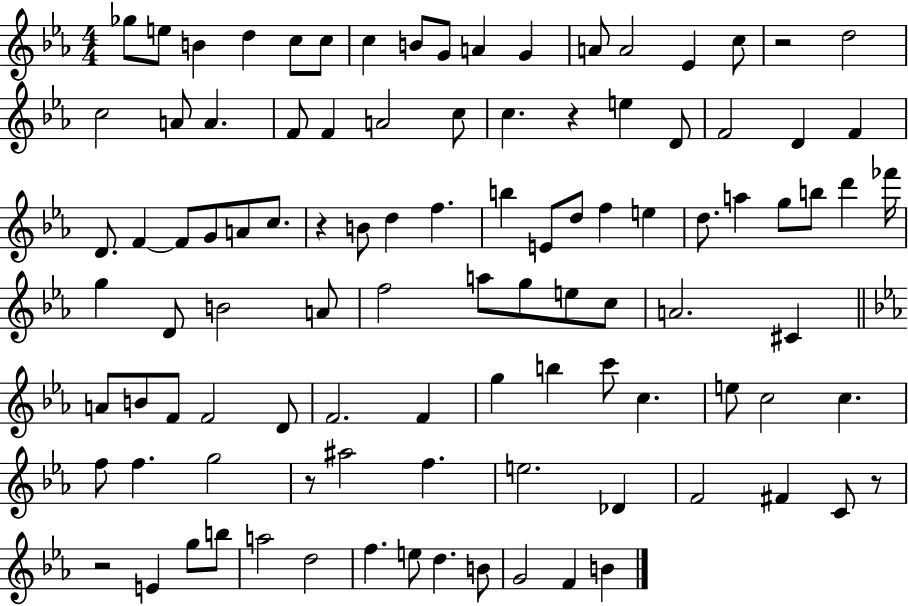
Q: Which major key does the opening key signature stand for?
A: Eb major